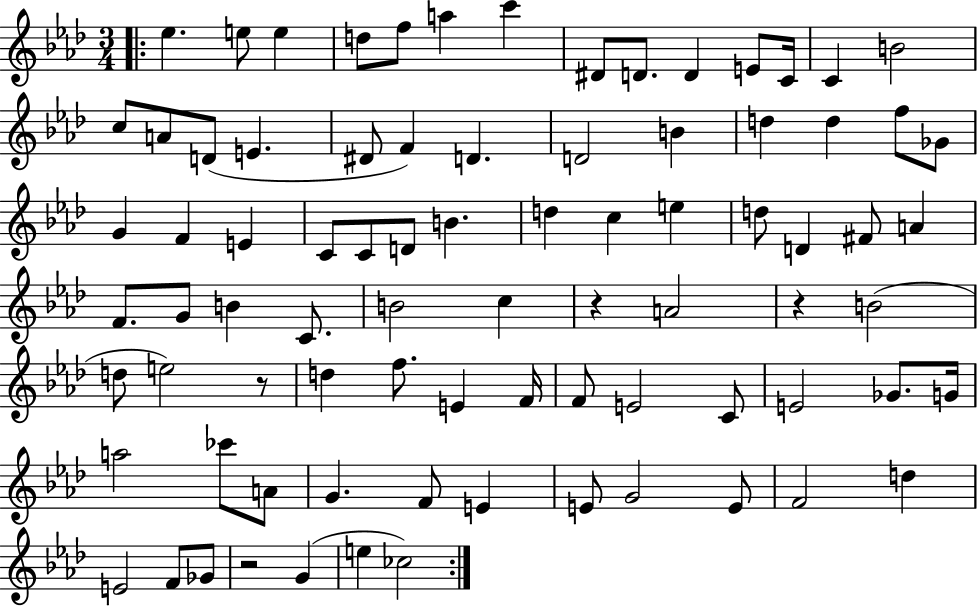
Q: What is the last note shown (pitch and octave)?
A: Cb5